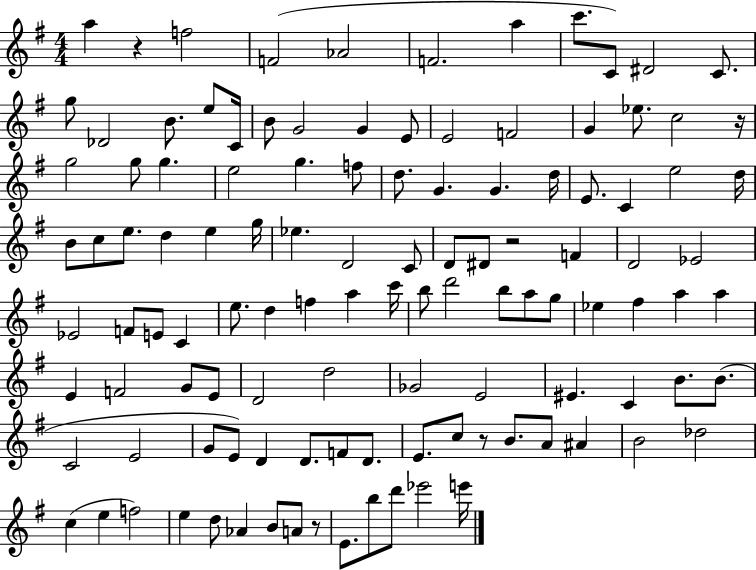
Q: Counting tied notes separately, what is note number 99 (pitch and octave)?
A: E5